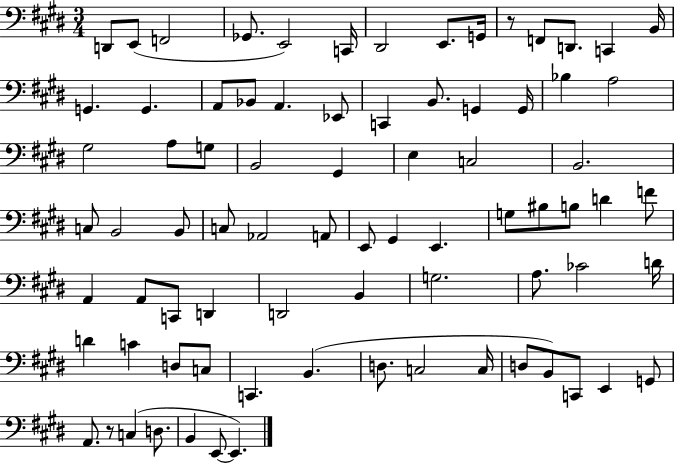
D2/e E2/e F2/h Gb2/e. E2/h C2/s D#2/h E2/e. G2/s R/e F2/e D2/e. C2/q B2/s G2/q. G2/q. A2/e Bb2/e A2/q. Eb2/e C2/q B2/e. G2/q G2/s Bb3/q A3/h G#3/h A3/e G3/e B2/h G#2/q E3/q C3/h B2/h. C3/e B2/h B2/e C3/e Ab2/h A2/e E2/e G#2/q E2/q. G3/e B#3/e B3/e D4/q F4/e A2/q A2/e C2/e D2/q D2/h B2/q G3/h. A3/e. Cb4/h D4/s D4/q C4/q D3/e C3/e C2/q. B2/q. D3/e. C3/h C3/s D3/e B2/e C2/e E2/q G2/e A2/e. R/e C3/q D3/e. B2/q E2/e E2/q.